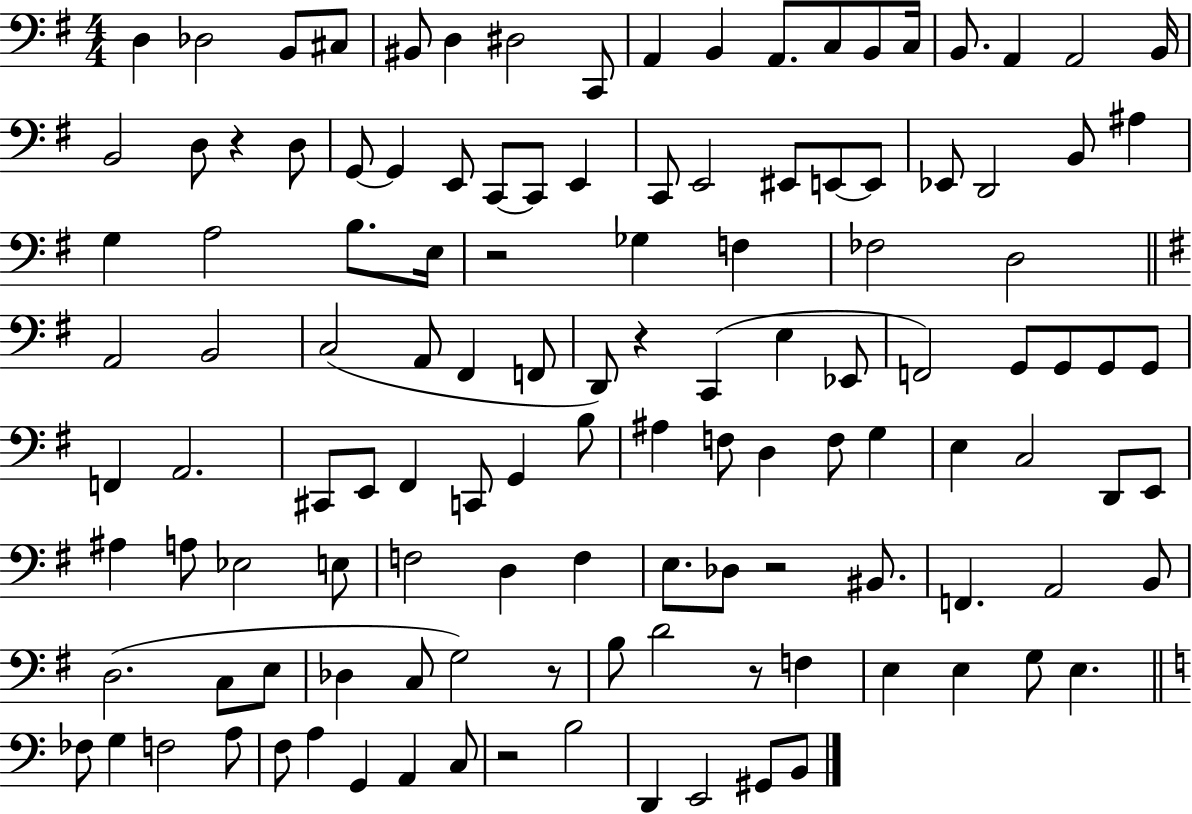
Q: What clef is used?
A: bass